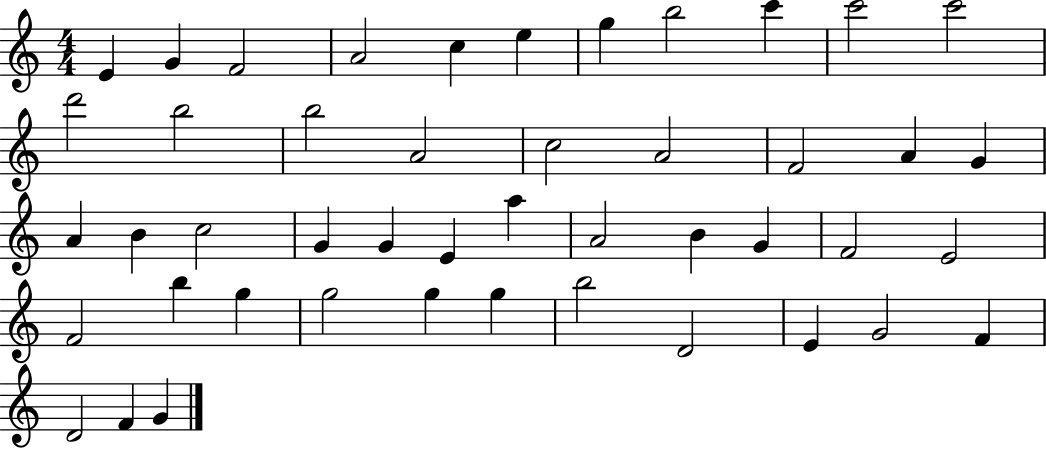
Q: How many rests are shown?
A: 0